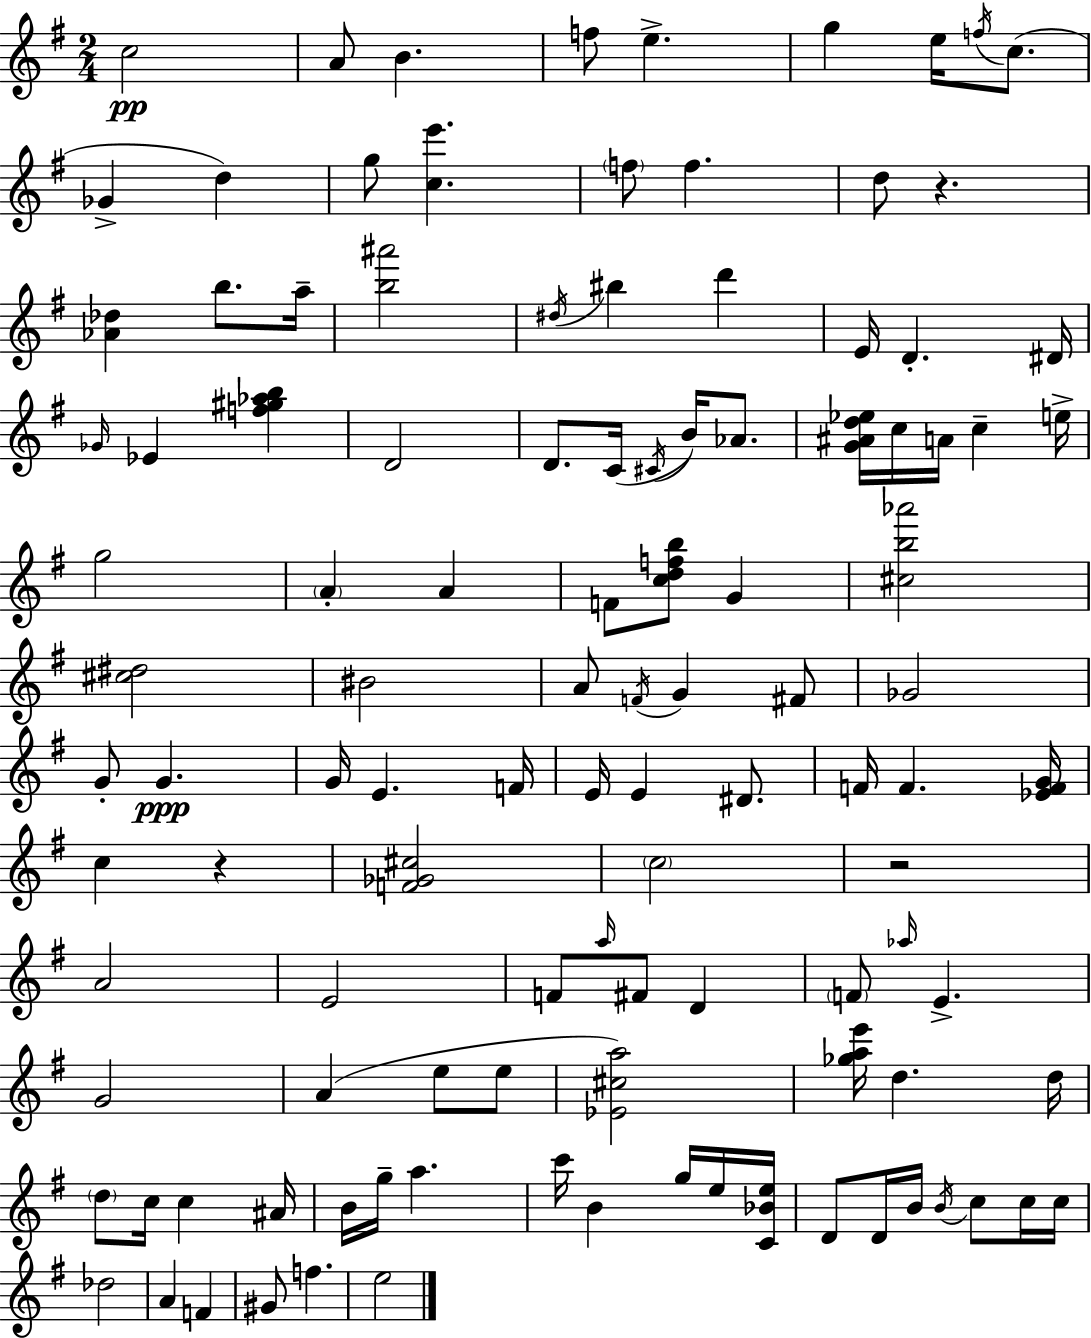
X:1
T:
M:2/4
L:1/8
K:G
!pp!c4 | A B3 | =f !accent!e3 | g2 e/2 {/=f/2} (c3/2 |
!accent!_G2 d2) | g [ce']3 | =f =f3 | d z3 |
[_A_d]2 b3/2 !tenuto!=a/2 | [b^a']4 | {/^d/2} ^b2 =d'2 | E/2 .D3 ^D/2 |
{_G/2} _E2 [=f^g_ab]2 | D4 | D3/2 (C/2 {/^C/2} B/2) _A3/2 | [G^Ad_e]/2 c/2 =A/2 !tenuto!c2 !accent!=e/2 |
g4 | .A2 A2 | =F [cd=fb] G2 | [^cb_a']4 |
[^c^d]4 | ^B4 | A {/=F/2} G2 ^F | _G4 |
.G !ppp!G3 | G/2 E3 =F/2 | E/2 E2 ^D3/2 | =F/2 =F3 [_E=FG]/2 |
c2 z2 | [=F_G^c]4 | c4 | z4 |
A4 | E4 | =F {a/2} ^F D2 | =F {_a/2} !accent!E3 |
G4 | (A2 e e | [_E^ca]4) | [_gae']/2 d3 d/2 |
d c/2 c2 ^A/2 | B/2 !tenuto!g/2 a3 | c'/2 B2 g/2 e/2 [C_Be]/2 | D D/2 B/2 {/B/2} c c/2 c/2 |
_d4 | A2 =F2 | ^G =f3 | e4 |]